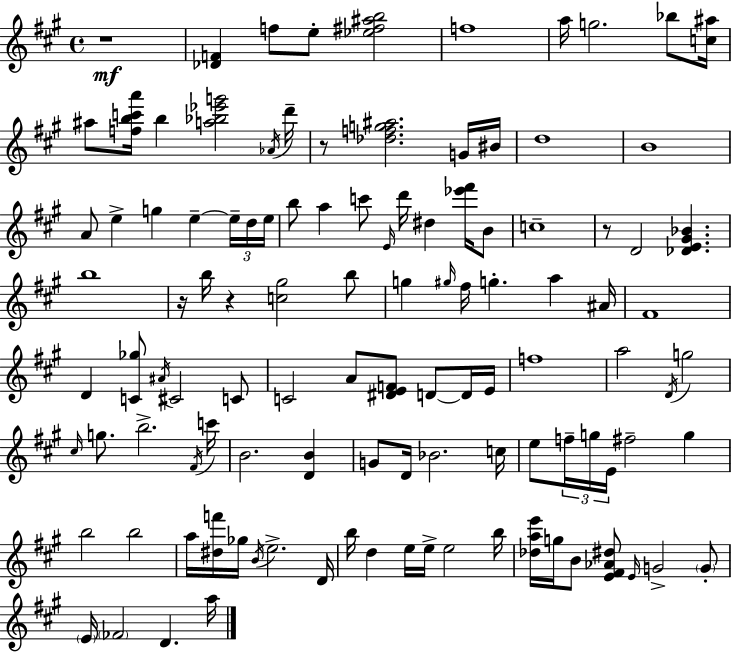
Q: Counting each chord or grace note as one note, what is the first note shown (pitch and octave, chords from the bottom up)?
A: [Db4,F4]